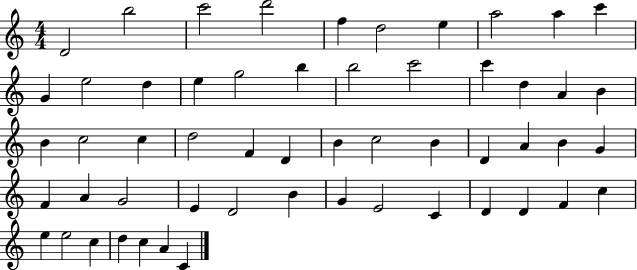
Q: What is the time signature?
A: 4/4